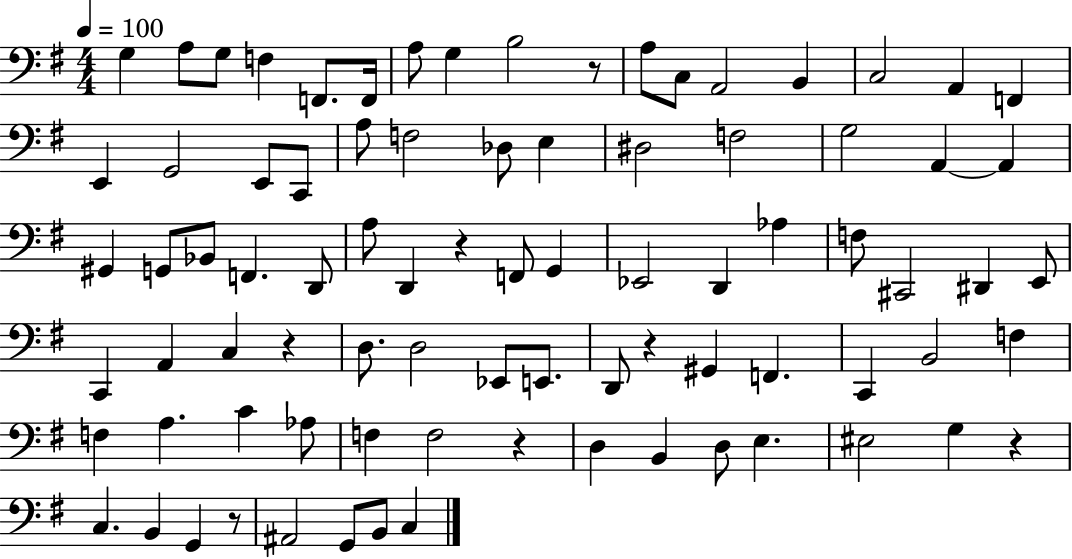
X:1
T:
M:4/4
L:1/8
Q:1/4=100
K:G clef=bass
G,2 A, G, =F,2 =F,,3/2 =F,,/2 | A, G,2 B,4 z | A, C, A,,4 B,,2 | C,4 A,,2 =F,,2 |
E,,2 G,,4 E,, C,, | A, =F,4 _D, E,2 | ^D,4 =F,4 | G,4 A,,2- A,,2 |
^G,,2 =G,, _B,, =F,,3 D,, | A, D,,2 z2 =F,, G,,2 | _E,,4 D,,2 _A,2 | =F, ^C,,4 ^D,,2 E,, |
C,,2 A,,2 C,2 z2 | D,3/2 D,4 _E,, =E,,3/2 | D,, z2 ^G,,2 =F,,3 | C,,2 B,,4 =F,2 |
=F,2 A,3 C2 _A, | =F,2 =F,4 z2 | D,2 B,,2 D, E,3 | ^E,4 G,2 z2 |
C,3 B,,2 G,,2 z | ^A,,4 G,, B,, C,2 |]